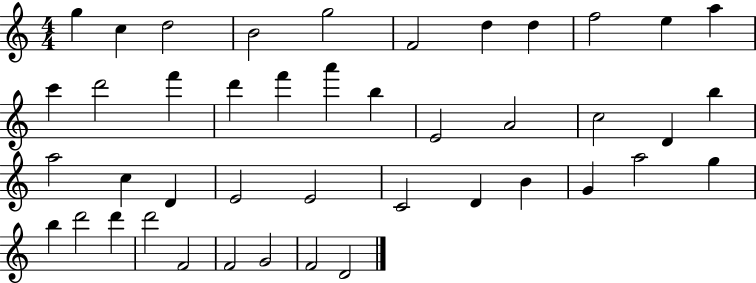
X:1
T:
M:4/4
L:1/8
K:C
g2 c2 d4 | B4 g4 | F4 d2 d2 | f4 e2 a2 |
c'2 d'4 f'2 | d'2 f'2 a'2 b2 | E4 A4 | c4 D2 b2 |
a4 c2 D2 | E4 E4 | C4 D2 B2 | G2 a4 g2 |
b2 d'4 d'2 | d'4 F4 | F4 G4 | F4 D4 |]